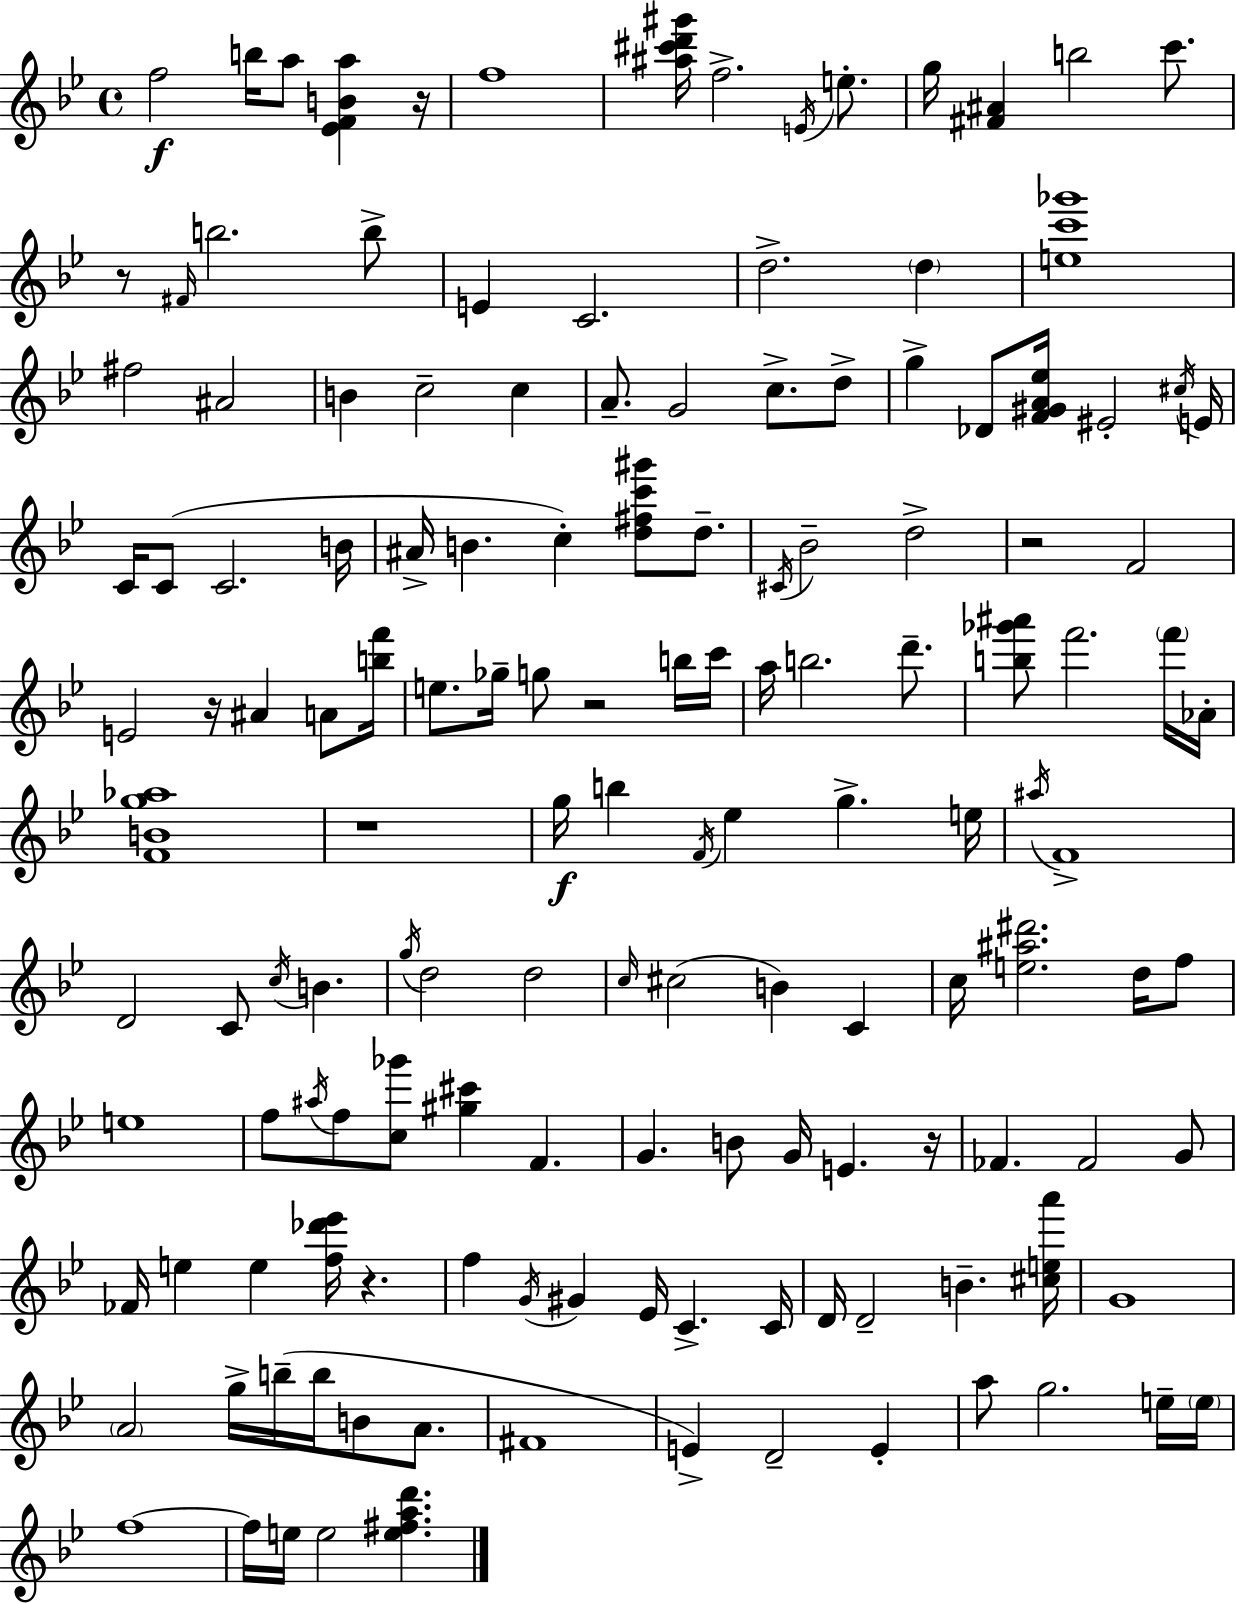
F5/h B5/s A5/e [Eb4,F4,B4,A5]/q R/s F5/w [A#5,C#6,D6,G#6]/s F5/h. {E4/s} E5/e. G5/s [F#4,A#4]/q B5/h C6/e. R/e {F#4/s} B5/h. B5/e E4/q C4/h. D5/h. D5/q [E5,C6,Gb6]/w F#5/h A#4/h B4/q C5/h C5/q A4/e. G4/h C5/e. D5/e G5/q Db4/e [F4,G#4,A4,Eb5]/s E#4/h {C#5/s} E4/s C4/s C4/e C4/h. B4/s A#4/s B4/q. C5/q [D5,F#5,C6,G#6]/e D5/e. {C#4/s} Bb4/h D5/h R/h F4/h E4/h R/s A#4/q A4/e [B5,F6]/s E5/e. Gb5/s G5/e R/h B5/s C6/s A5/s B5/h. D6/e. [B5,Gb6,A#6]/e F6/h. F6/s Ab4/s [F4,B4,G5,Ab5]/w R/w G5/s B5/q {F4/s} Eb5/q G5/q. E5/s {A#5/s} F4/w D4/h C4/e {C5/s} B4/q. {G5/s} D5/h D5/h {C5/s} C#5/h B4/q C4/q C5/s [E5,A#5,D#6]/h. D5/s F5/e E5/w F5/e {A#5/s} F5/e [C5,Gb6]/e [G#5,C#6]/q F4/q. G4/q. B4/e G4/s E4/q. R/s Fb4/q. Fb4/h G4/e Fb4/s E5/q E5/q [F5,Db6,Eb6]/s R/q. F5/q {G4/s} G#4/q Eb4/s C4/q. C4/s D4/s D4/h B4/q. [C#5,E5,A6]/s G4/w A4/h G5/s B5/s B5/s B4/e A4/e. F#4/w E4/q D4/h E4/q A5/e G5/h. E5/s E5/s F5/w F5/s E5/s E5/h [E5,F#5,A5,D6]/q.